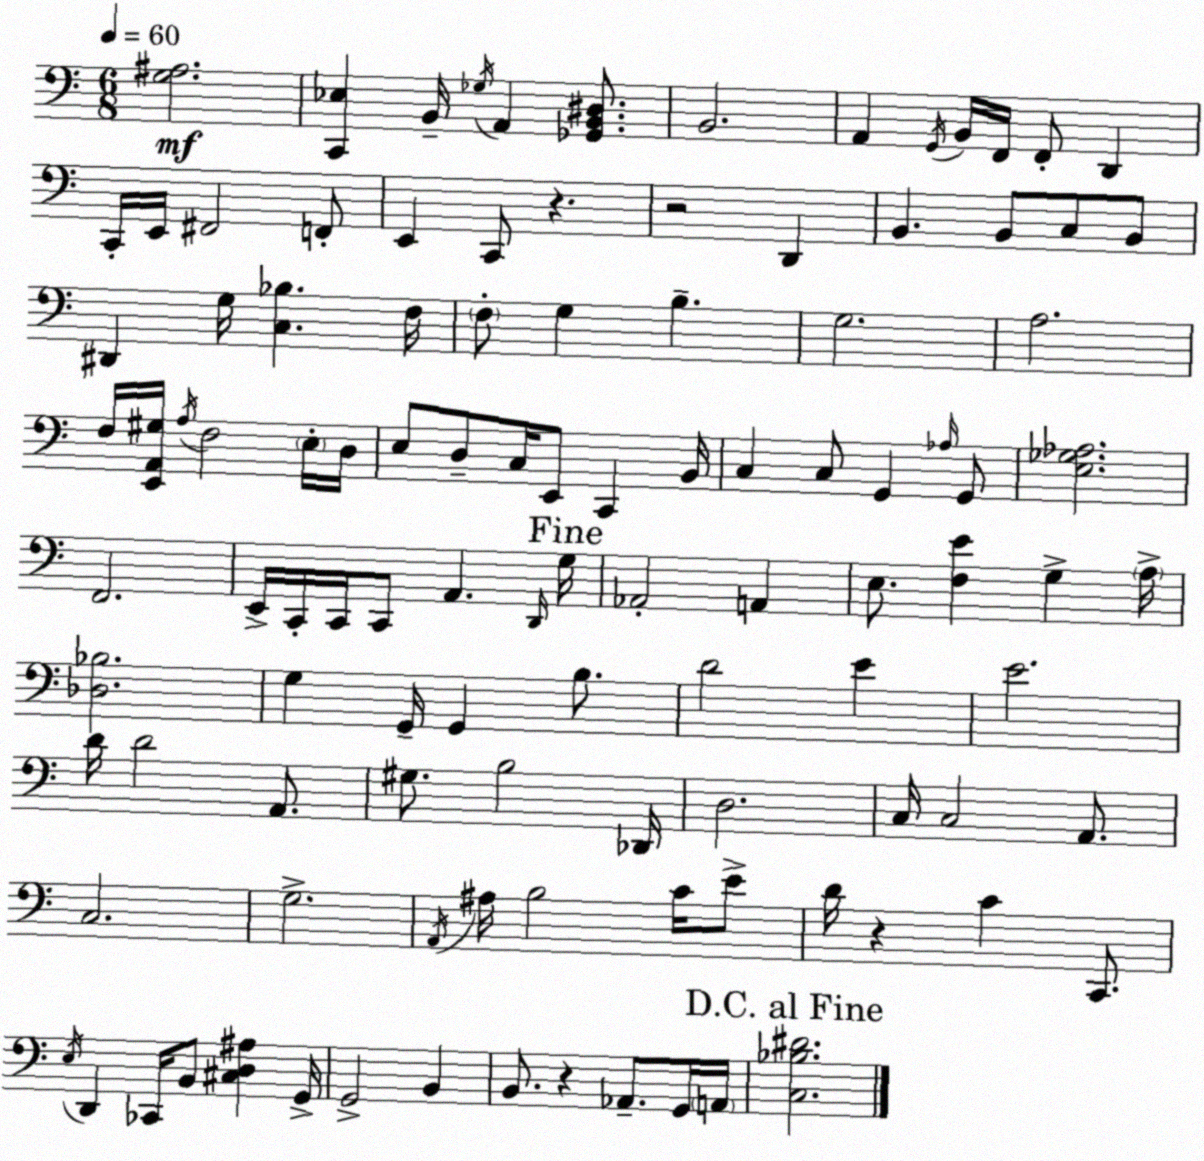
X:1
T:
M:6/8
L:1/8
Q:1/4=60
K:Am clef=bass
!mf![G,^A,]6 | [C,,_E,]2 !tenuto!B,,/2 {/_G,/2} A,,2 [_G,,B,,^D,]3/2 | B,,6 | A,,2 {/G,,/2} B,,/2 F,,/2 .F,, D,,2 |
.C,,/2 E,,/2 ^F,,4 .=F,, | E,,2 C,, z3 | z4 D,,2 | B,,3 B,, C, B,, |
^D,,2 G,/2 [C,_B,]3 F,/2 | .F, G,2 !tenuto!B,3 | G,6 | A,6 |
F,/2 [E,,A,,^G,]/2 {/A,/2} F,4 .E,/2 D,/2 | E, !tenuto!D, C,/2 E,, C,,2 B,,/2 | C,2 C, G,,2 {_A,/2} G,, | [E,_G,_A,]6 |
F,,6 | !accent!E,,/2 .C,,/2 C,,/2 C,, A,,3 {D,,/2} G,/2 "^Fine"| ._A,,4 =A,,2 | E,3/2 [F,E]2 !accent!G,2 !accent!A,/2 |
[_D,_B,]6 | G,2 !tenuto!G,,/2 G,,2 B,3/2 | D4 E2 | E6 |
D/2 D4 A,,3/2 | ^G,3/2 B,4 _D,,/2 | D,6 | C,/2 C,4 A,,3/2 |
C,6 | !accent!G,6 | {/A,,/2} ^A,/2 B,4 C/2 !accent!E | D/2 z2 C2 C,,3/2 |
{/E,/2} D,,2 _C,,/2 B,, [^C,D,^A,]2 !accent!G,,/2 | !accent!G,,4 B,,2 | B,,3/2 z2 !tenuto!_A,,3/2 G,,/2 =A,,/2 | [C,_B,^D]6 "^D.C. al Fine"|]